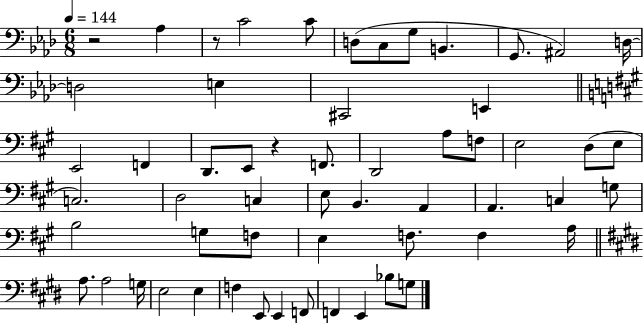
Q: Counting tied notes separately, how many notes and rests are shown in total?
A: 57